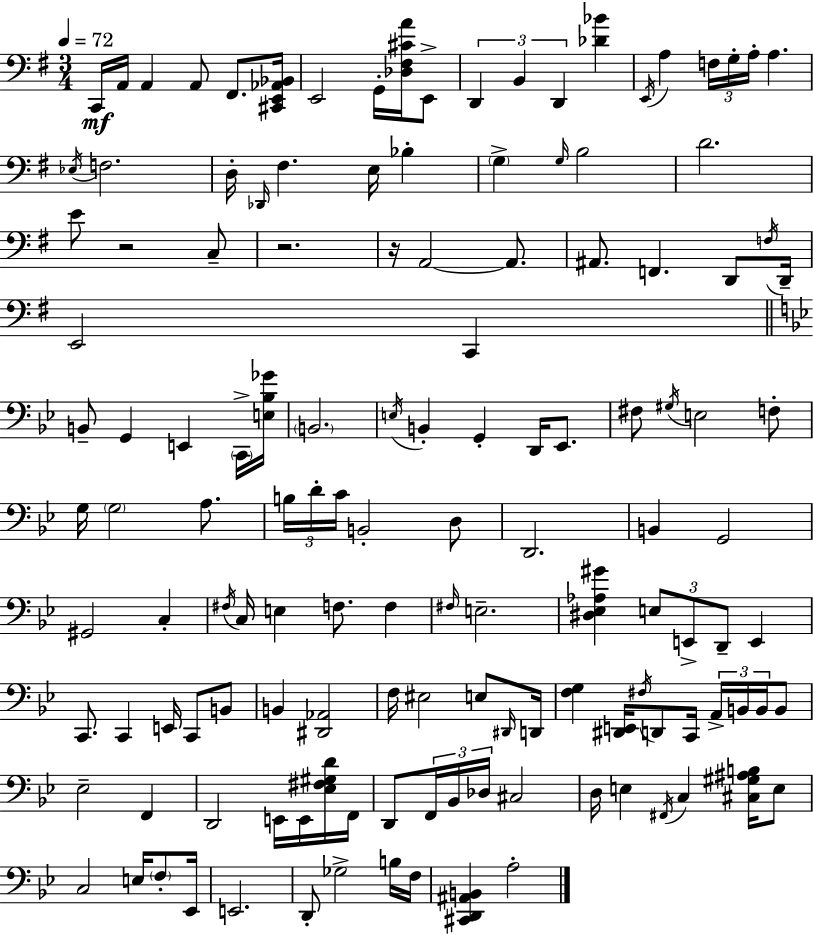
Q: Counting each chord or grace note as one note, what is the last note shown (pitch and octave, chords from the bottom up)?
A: A3